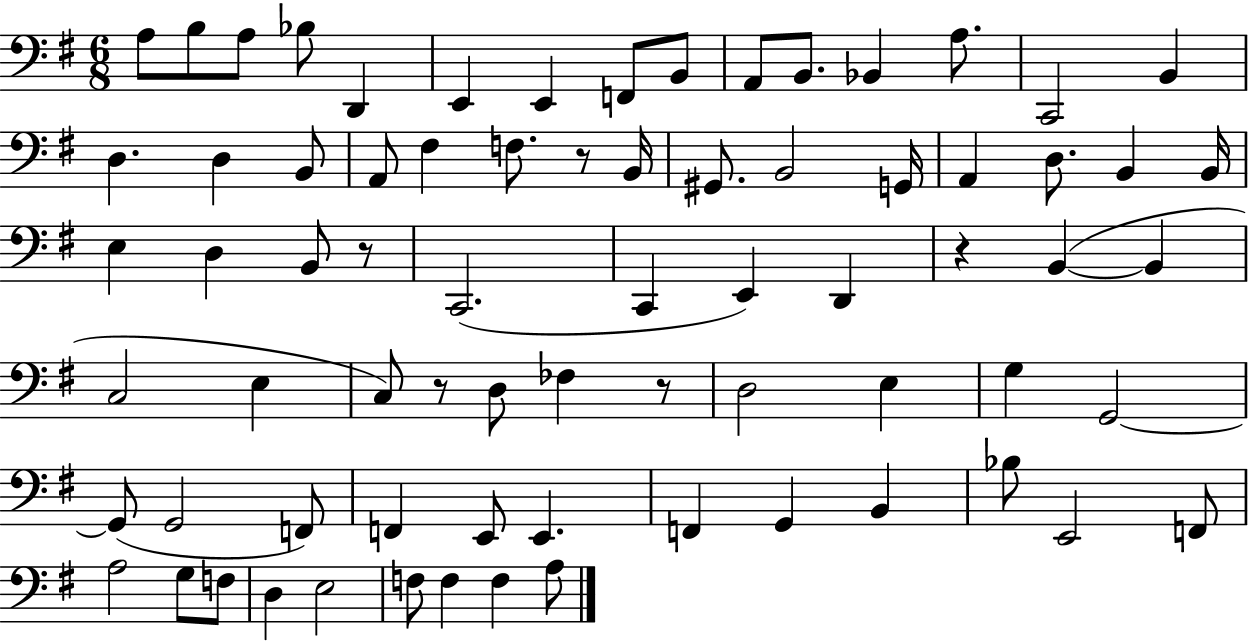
X:1
T:
M:6/8
L:1/8
K:G clef=bass
A, B, A, _B, D,,2 | E,,2 E,,2 =F,, B,, | A,, B,,3/2 _B,,2 A,3/2 | C,,4 B,,2 |
D,3 D,2 B,, | A,, F,2 =F,3/2 z B,,/2 | ^G,,3/2 B,,4 =G,,/2 | A,,2 D,3/2 B,,2 B,,/2 |
E,2 D,2 B,, z | (C,,6 | C,,2 E,,2) D,,2 | z2 (B,,2- B,,2 |
C,4 E,2 | C,) z D, _F,2 z | D,4 E,2 | G,2 G,,4- |
(G,, G,,4 =F,,) | =F,,2 E,, E,,3 | =F,,2 G,,2 B,,2 | _B, E,,4 =F,, |
A,4 G, =F, | D,2 E,4 | =F, =F,2 =F,2 A, |]